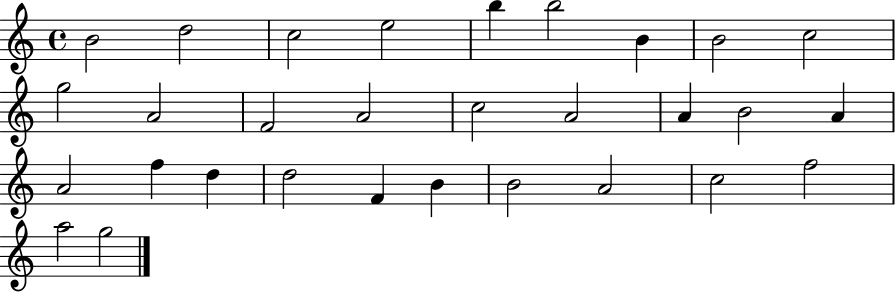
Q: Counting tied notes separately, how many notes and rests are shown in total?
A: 30